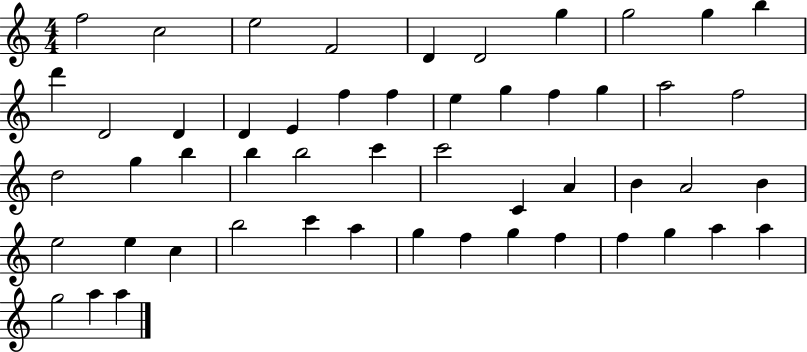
{
  \clef treble
  \numericTimeSignature
  \time 4/4
  \key c \major
  f''2 c''2 | e''2 f'2 | d'4 d'2 g''4 | g''2 g''4 b''4 | \break d'''4 d'2 d'4 | d'4 e'4 f''4 f''4 | e''4 g''4 f''4 g''4 | a''2 f''2 | \break d''2 g''4 b''4 | b''4 b''2 c'''4 | c'''2 c'4 a'4 | b'4 a'2 b'4 | \break e''2 e''4 c''4 | b''2 c'''4 a''4 | g''4 f''4 g''4 f''4 | f''4 g''4 a''4 a''4 | \break g''2 a''4 a''4 | \bar "|."
}